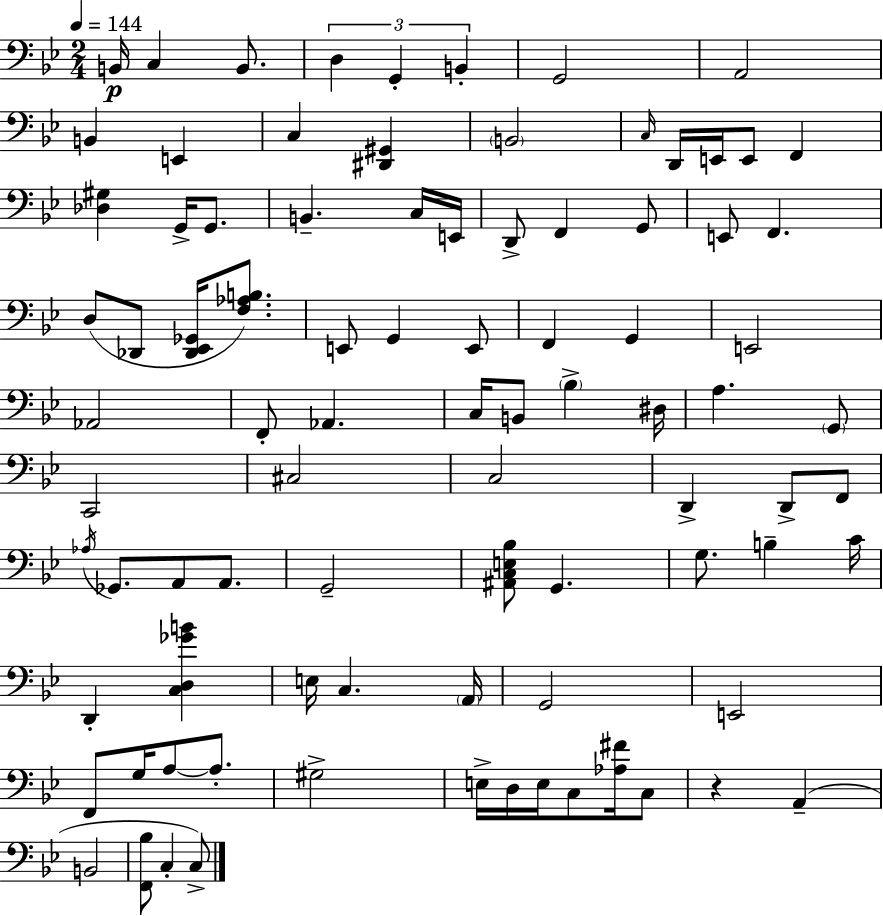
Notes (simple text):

B2/s C3/q B2/e. 3(D3/q G2/q B2/q) G2/h A2/h B2/q E2/q C3/q [D#2,G#2]/q B2/h {C3/s} D2/s E2/s E2/e F2/q [Db3,G#3]/q G2/s G2/e. B2/q. C3/s E2/s D2/e F2/q G2/e E2/e F2/q. D3/e Db2/e [Db2,Eb2,Gb2]/s [F3,Ab3,B3]/e. E2/e G2/q E2/e F2/q G2/q E2/h Ab2/h F2/e Ab2/q. C3/s B2/e Bb3/q D#3/s A3/q. G2/e C2/h C#3/h C3/h D2/q D2/e F2/e {Ab3/s} Gb2/e. A2/e A2/e. G2/h [A#2,C3,E3,Bb3]/e G2/q. G3/e. B3/q C4/s D2/q [C3,D3,Gb4,B4]/q E3/s C3/q. A2/s G2/h E2/h F2/e G3/s A3/e A3/e. G#3/h E3/s D3/s E3/s C3/e [Ab3,F#4]/s C3/e R/q A2/q B2/h [F2,Bb3]/e C3/q C3/e